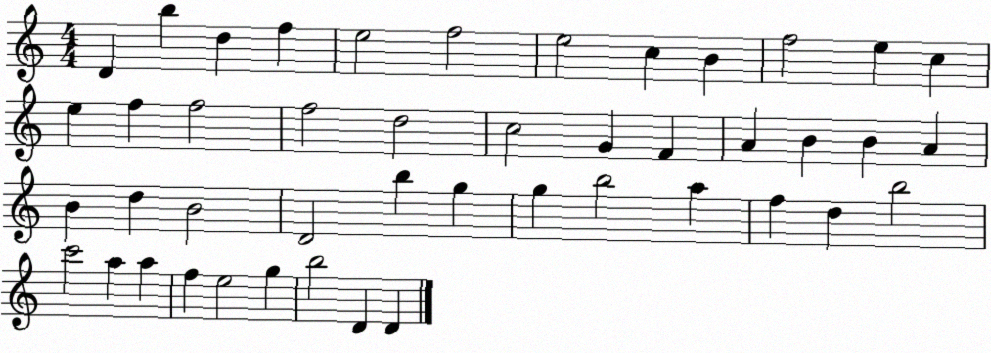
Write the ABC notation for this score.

X:1
T:
M:4/4
L:1/8
K:C
D2 b2 d2 f2 | e4 f4 | e4 c2 B2 | f4 e2 c2 |
e2 f2 f4 | f4 d4 | c4 G2 F2 | A2 B2 B2 A2 |
B2 d2 B4 | D4 b2 g2 | g2 b4 a2 | f2 d2 b4 |
c'4 a2 a2 | f2 e4 g2 | b4 D2 D2 |]